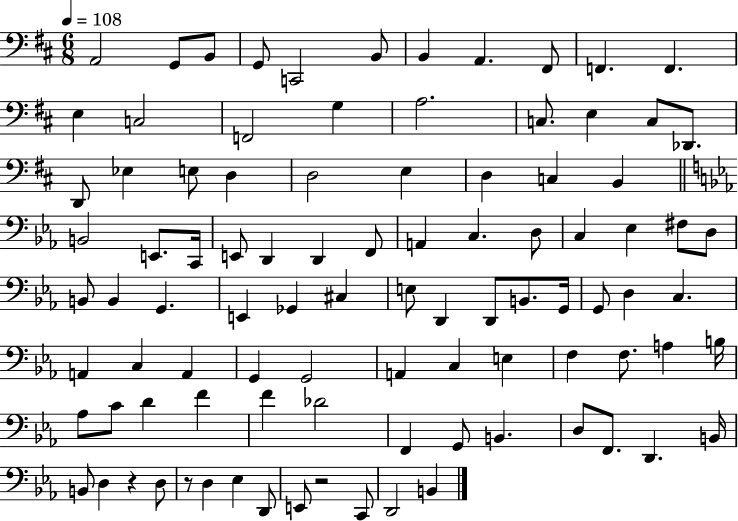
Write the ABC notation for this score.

X:1
T:
M:6/8
L:1/8
Q:1/4=108
K:D clef=bass
A,,4 G,, B,, | G,, =C,,4 B,, | B,,2 A,,3 F,, | =F,,3 =F,,3 |
E,2 =C,4 | =F,,4 G,2 | A,6 | =C,3/2 E,2 =C, _D,,3/2 |
D,, _E,2 =E, D,2 | D,4 E,2 | D,2 =C,2 B,,2 ||
K:Eb clef=bass
=B,,4 =E,,3/2 C,,/2 | =E,, D,,2 D,,2 F,, | =A,,2 C,3 D, | C,2 E,2 ^F, D, |
=B,, =B,,2 G,,3 | =E,,2 _G,,2 ^C,2 | =E, D,,2 D,, =B,,3/2 G,,/2 | G,, D,2 C,3 |
=A,,2 C,2 =A,,2 | G,,2 G,,4 | =A,,2 C,2 =E,2 | F,2 F,3/2 =A,2 =B,/2 |
A, C D2 F2 | F2 _D4 | F,,2 G,, =B,,3 | D, F,,3/2 D,,3 =B,,/2 |
=B,, D,2 z2 D, | z D,2 E,2 D,, | =E,, z4 C,, | D,,4 =B,,2 |]